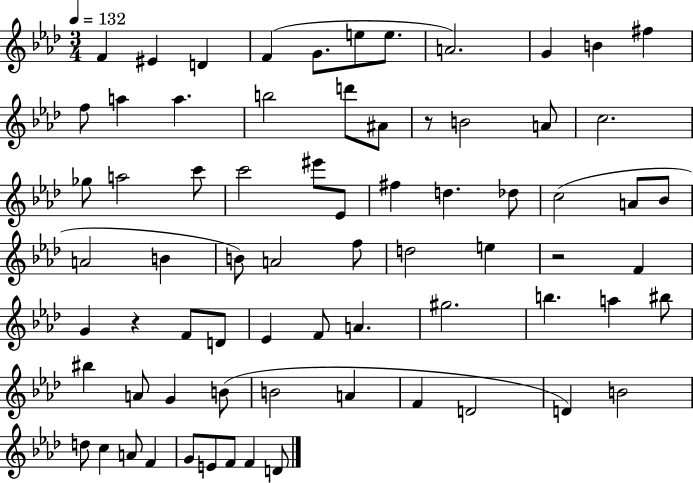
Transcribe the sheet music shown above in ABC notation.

X:1
T:
M:3/4
L:1/8
Q:1/4=132
K:Ab
F2 ^E2 =D2 | (F2 G3/2 =e =e3/2 | =A6) | G2 =B2 ^f2 |
f =a2 =a3 | =b4 =d' ^A | z =B4 =A | c6 |
_g =a4 c' | c'4 ^e' _E | ^f2 =d3 _d | (c4 =A B |
=A4 =B2 | =B) =A4 f | =d4 =e2 | z4 F2 |
G2 z2 F =D | E2 F =A3 | ^g6 | =b3 =a2 ^b |
^b2 =A G2 (=B | =B4 =A2 | F2 =D4 | =D2) =B4 |
=d c2 =A F2 | G =E F F2 =D |]